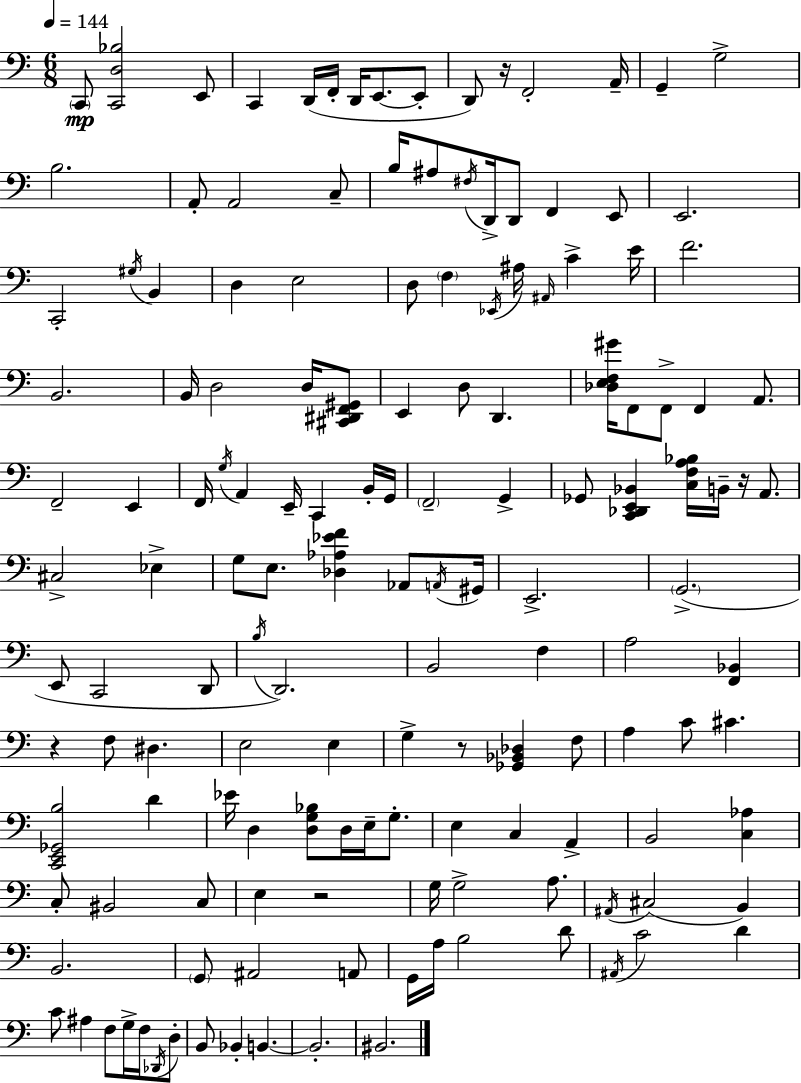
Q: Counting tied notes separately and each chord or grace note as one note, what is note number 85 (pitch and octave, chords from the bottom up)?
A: F3